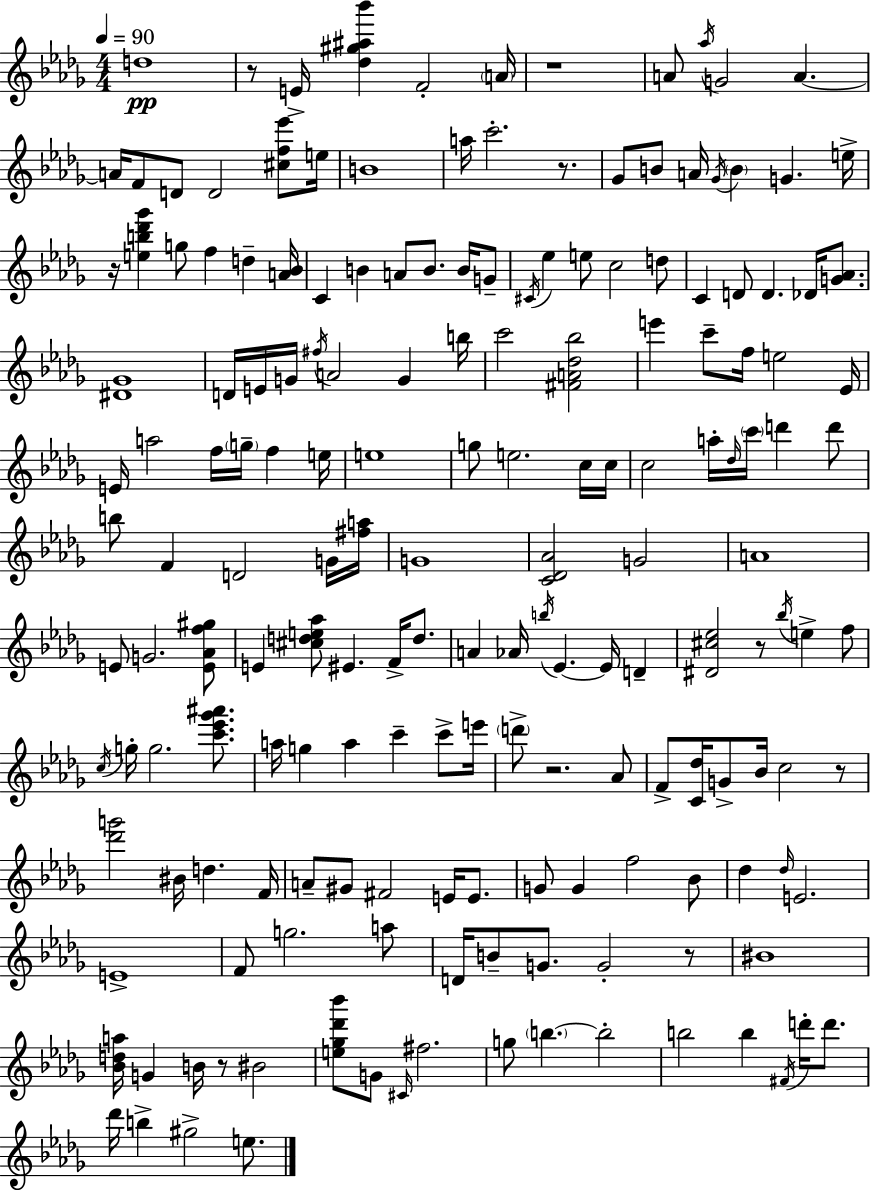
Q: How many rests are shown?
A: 9